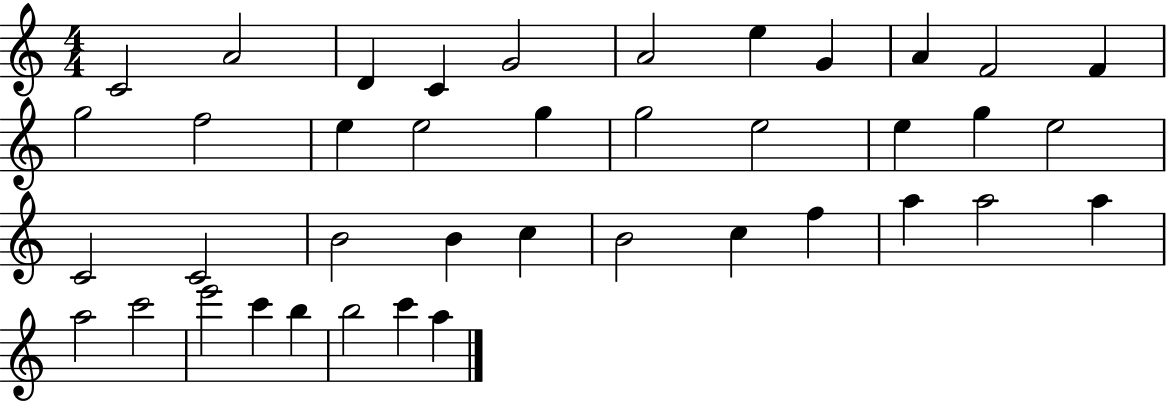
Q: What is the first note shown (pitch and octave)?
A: C4